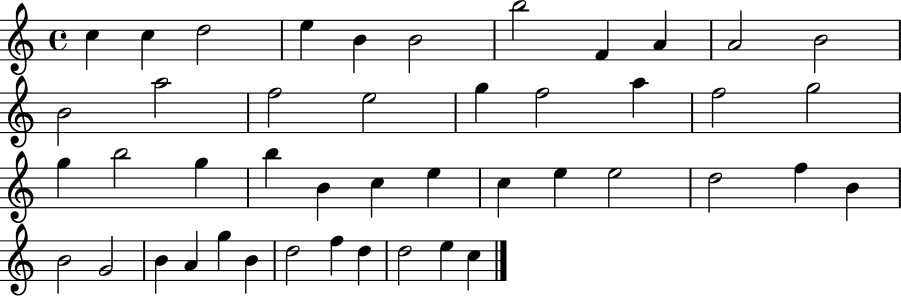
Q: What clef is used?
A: treble